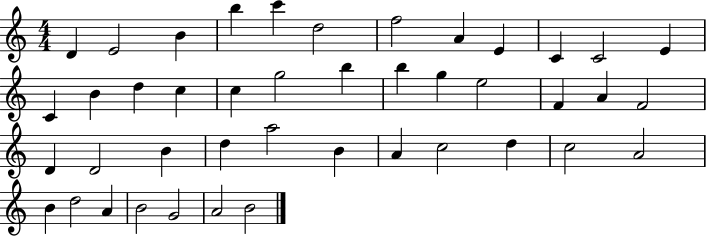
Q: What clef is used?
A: treble